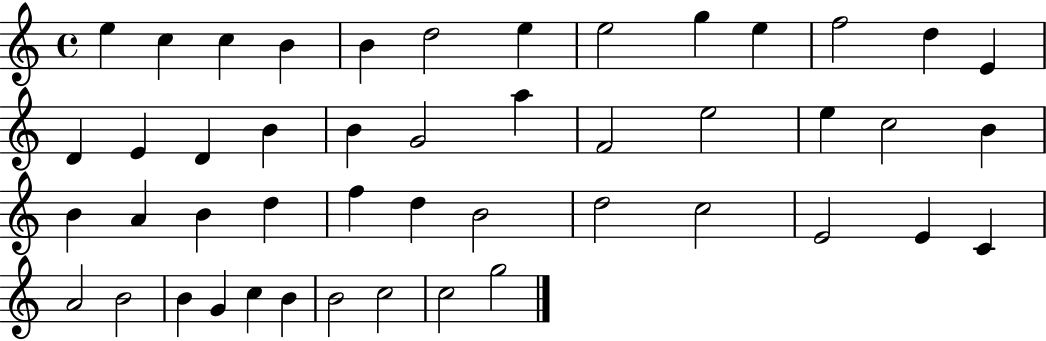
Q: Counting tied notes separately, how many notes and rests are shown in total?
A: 47